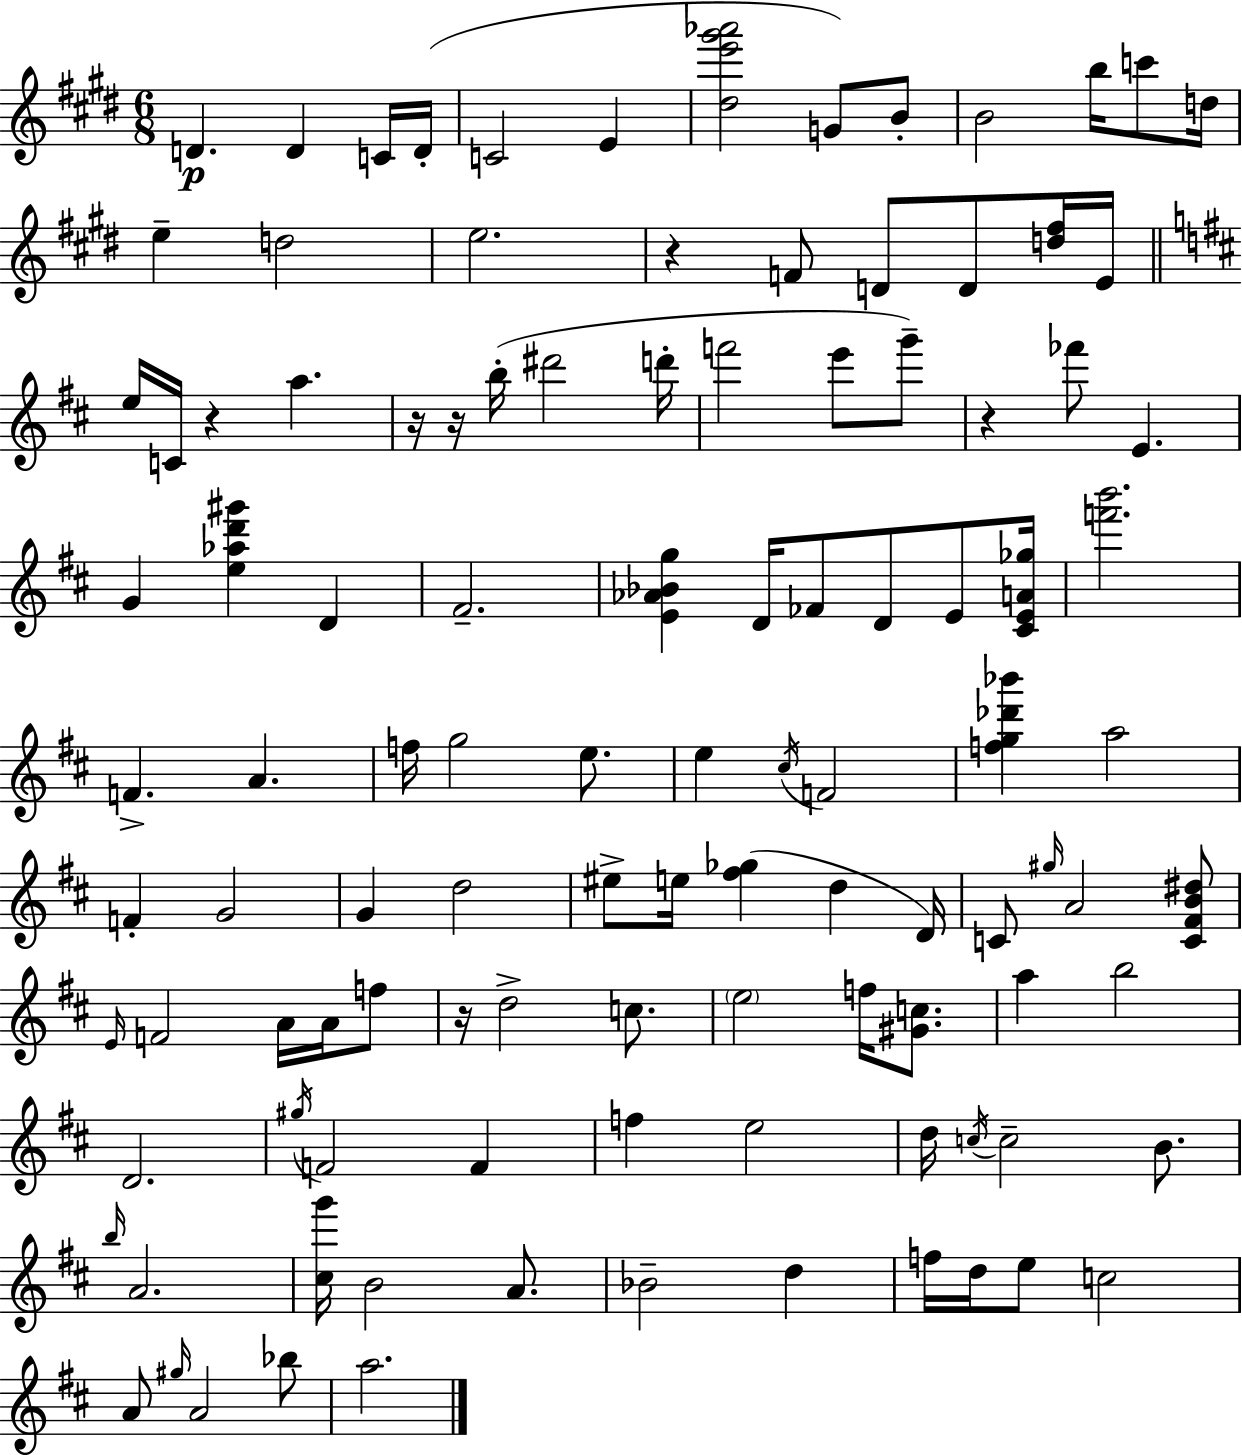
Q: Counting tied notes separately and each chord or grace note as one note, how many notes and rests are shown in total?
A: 110